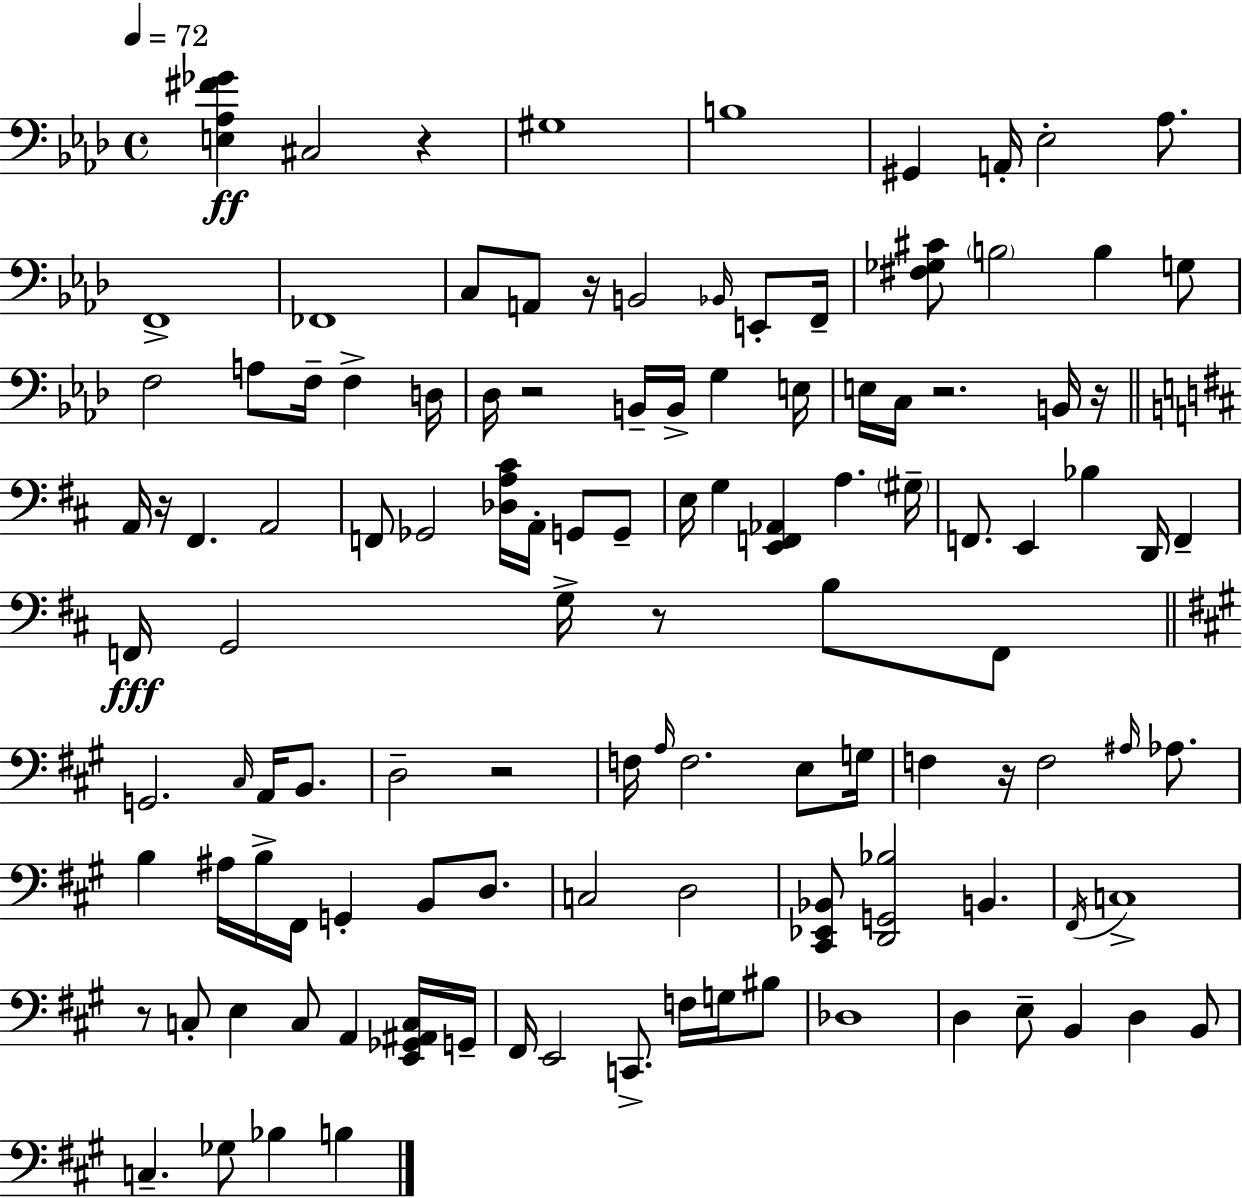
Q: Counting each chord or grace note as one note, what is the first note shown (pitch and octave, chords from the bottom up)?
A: [E3,Ab3,F#4,Gb4]